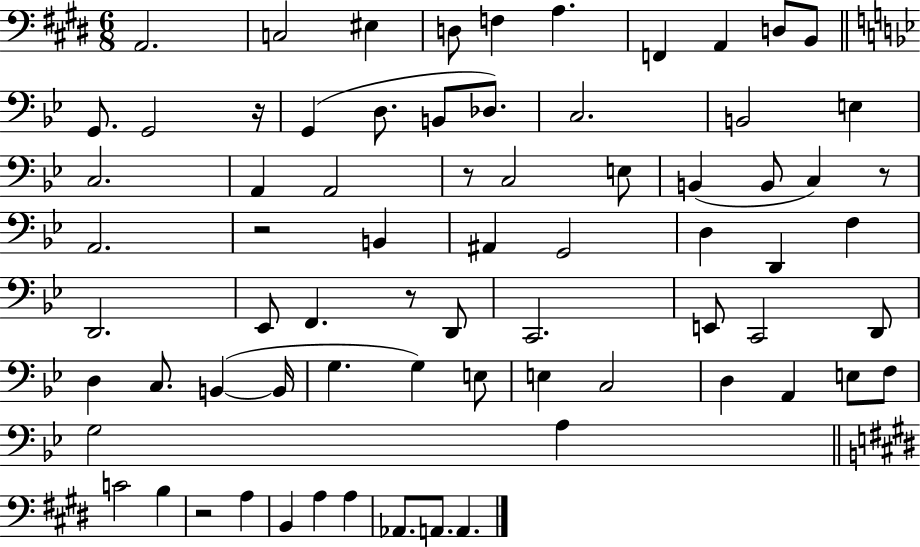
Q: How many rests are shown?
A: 6